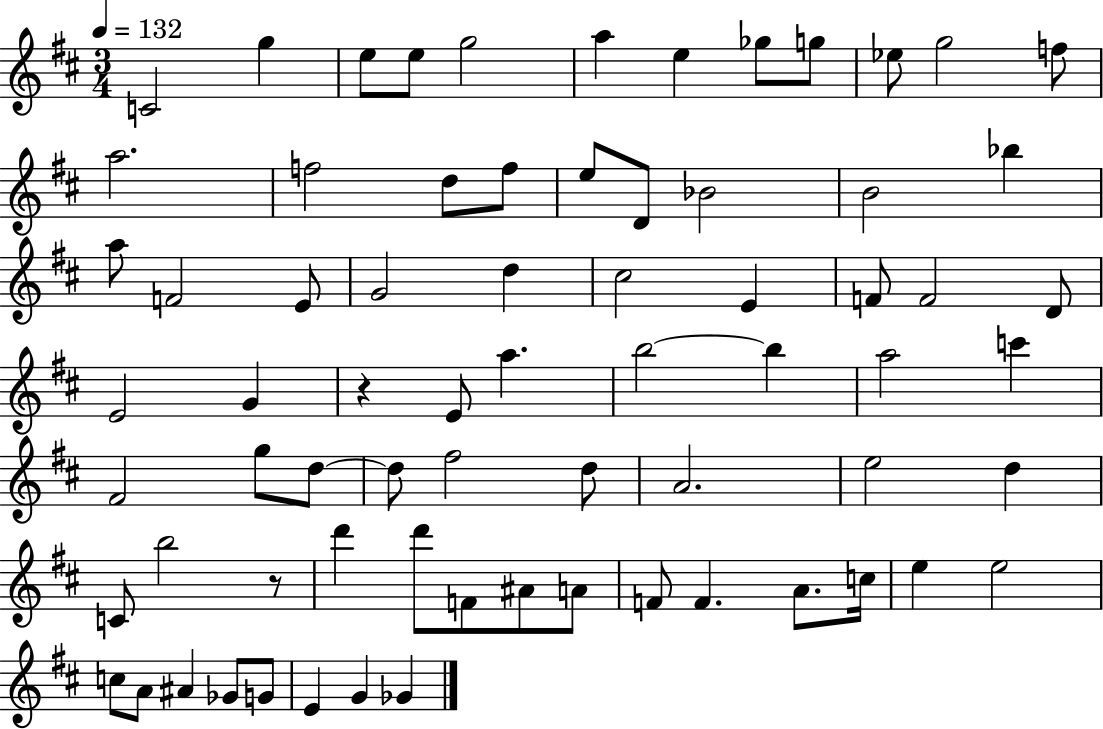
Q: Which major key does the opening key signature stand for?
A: D major